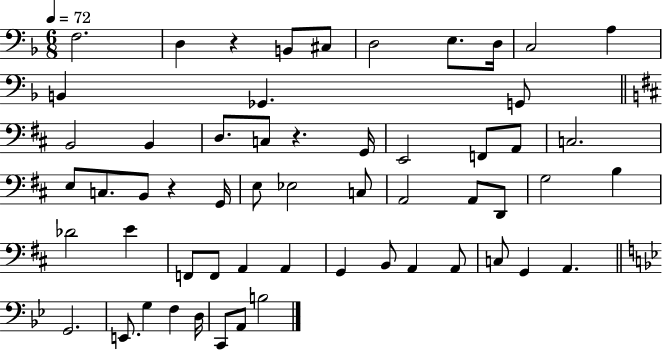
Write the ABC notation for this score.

X:1
T:
M:6/8
L:1/8
Q:1/4=72
K:F clef=bass
F,6 | D,2 z2 =B,, ^C, | D,4 E,3/2 D,/2 | C,4 A,2 |
=B,,2 _G,,3 =G,, ||
K:D clef=bass
B,,4 B,,2 | D,3/2 =C, z3 G,,/2 | E,,4 =F,, A,, | =C,6 |
E, =C,3/2 B,, z2 G,,/2 | E, _E,4 =C, | A,,4 A,, D,, | G,4 B,2 |
_D4 E2 | =F,, =F,, A,,2 A,,2 | G,,2 B,, A,,2 A,, | =C, G,,2 A,,3 ||
K:Bb clef=bass
G,,6 | =E,,3/2 G,2 F,2 D,/2 | C,, A,, =B,4 |]